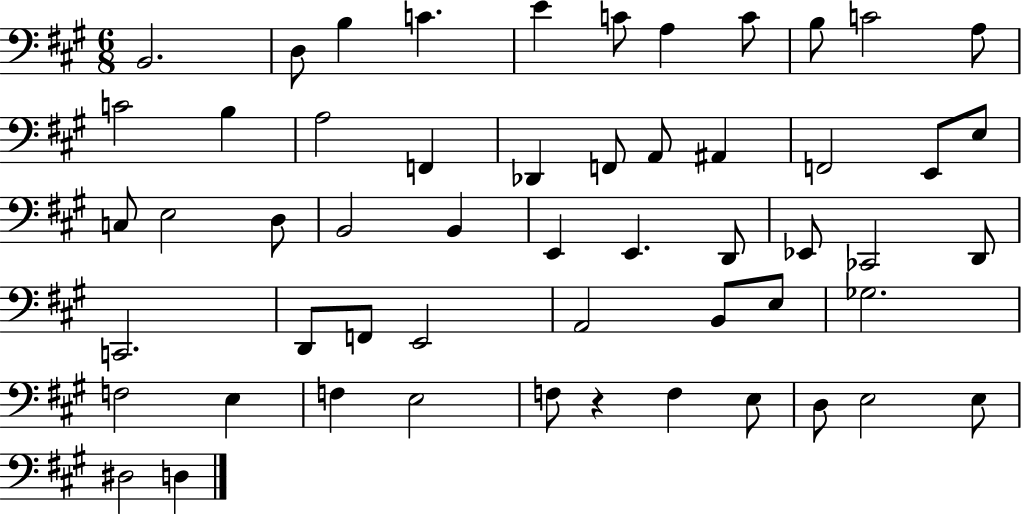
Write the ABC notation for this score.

X:1
T:
M:6/8
L:1/8
K:A clef=bass
B,,6 | D, B,2 =C3 | E2 =C A,2 =C | B, =C4 A, |
=C4 B,2 | A,4 =F,,2 | _D,,2 =F,, A,, ^A,,2 | =F,,4 E,, E, |
=C, E,4 D, | B,,4 B,,2 | E,,2 E,,3 D,, | _E,, _C,,4 D,, |
=C,,6 | D,, =F,, E,,4 | A,,4 B,, E, | _G,6 |
=F,4 E,2 | =F,2 E,4 | =F, z2 =F,2 E, | D, E,4 E, |
^D,4 =D,2 |]